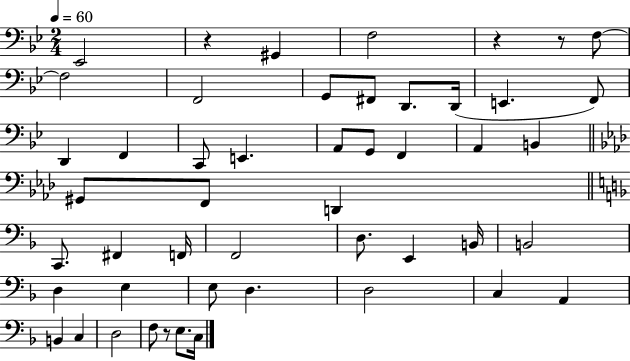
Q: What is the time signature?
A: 2/4